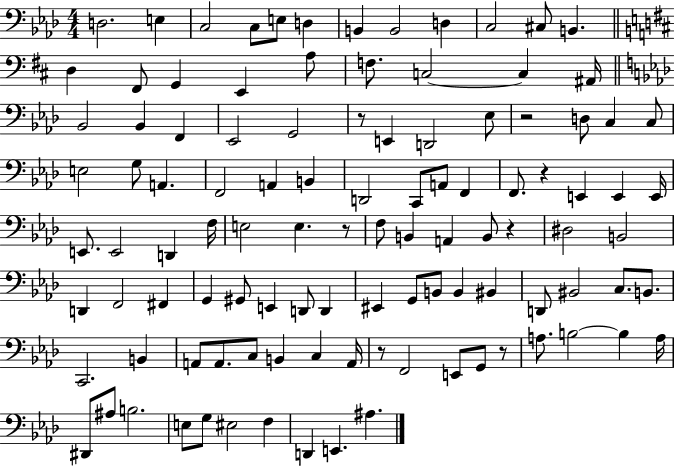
X:1
T:
M:4/4
L:1/8
K:Ab clef=bass
=D,6 =E,2 | C,4 C, =E, =D,2 | =B,,2 =B,,4 =D,2 | C,4 ^C, =B,,3 ||
K:Bm clef=bass
D,2 F,, G,,2 E,,2 A, | =F,3/2 =C,4- =C,2 ^A,,/2 ||
K:Ab clef=bass
B,,4 B,,2 F,,2 | E,,4 G,,4 | z =E,,2 =D,,4 _E, | z4 =D, C,2 C, |
=E,4 G, =A,,3 | F,,4 =A,,2 =B,,2 | =D,,4 C,, =A,, F,,2 | F,,3/2 z2 =E,,2 =E,,2 =E,,/2 |
=E,,3/2 =E,,4 =D,,2 F,/2 | =E,4 =E,3 z | F, =B,,2 =A,,2 =B,, z2 | ^D,4 =B,,4 |
=D,,2 F,,4 ^F,,2 | G,,2 ^G,, =E,,2 =D,, =D,,2 | ^E,,2 G,, =B,, =B,,2 ^B,,2 | =D,, ^B,,4 C,3/2 =B,,3/2 |
C,,6 =B,,2 | =A,, =A,,3/2 C, =B,,2 C,2 =A,,/2 | z F,,4 =E,, G,, z | =A,3/2 =B,4- =B,2 =A,/2 |
^D,, ^A, =B,6 | =E, G, ^E,4 F,2 | =D,,2 =E,,3 ^A,3 |]